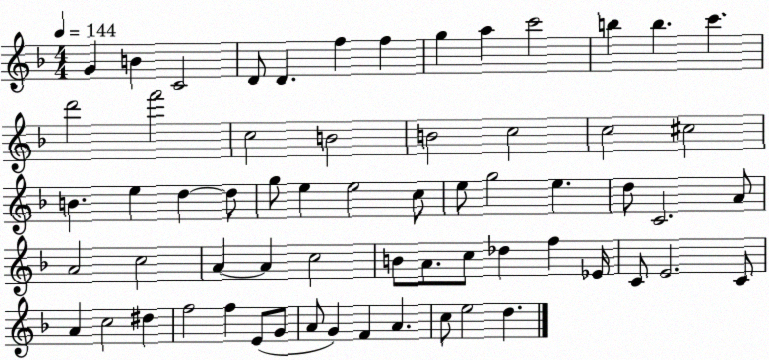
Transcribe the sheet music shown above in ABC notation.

X:1
T:
M:4/4
L:1/8
Q:1/4=144
K:F
G2 =B2 C4 | D D3 f2 f2 | g2 a2 c'4 | =b2 =b3 c'3 |
d'4 f'4 | c4 =B4 | =B4 c4 | c4 ^c4 |
=B3 e2 d2- d | g e2 e4 c | e g4 e3 | d C6 A |
A4 c4 | A2- A2 c4 | =B A3/2 c _d2 f2 _E/2 | C E6 C |
A2 c4 ^d2 | f4 f2 (E G | A G2) F2 A3 | c e4 d3 |]